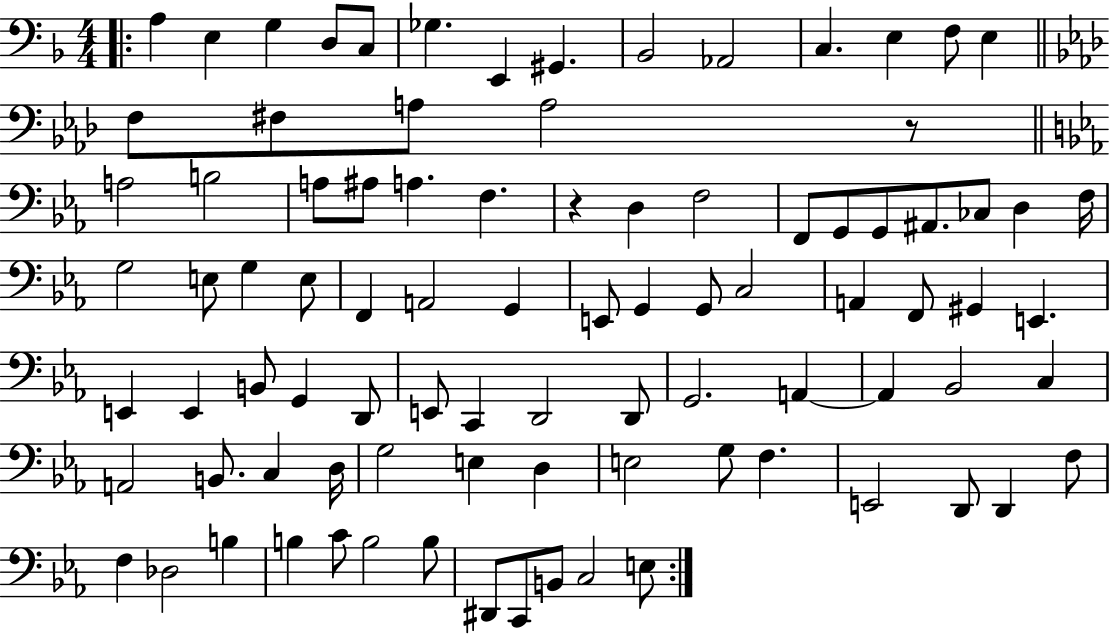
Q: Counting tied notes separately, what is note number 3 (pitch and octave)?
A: G3